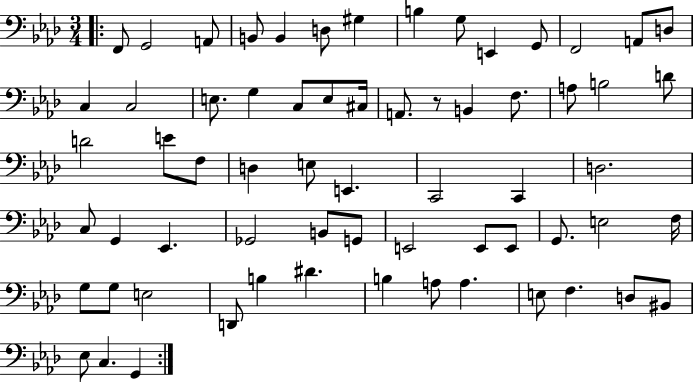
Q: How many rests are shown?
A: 1